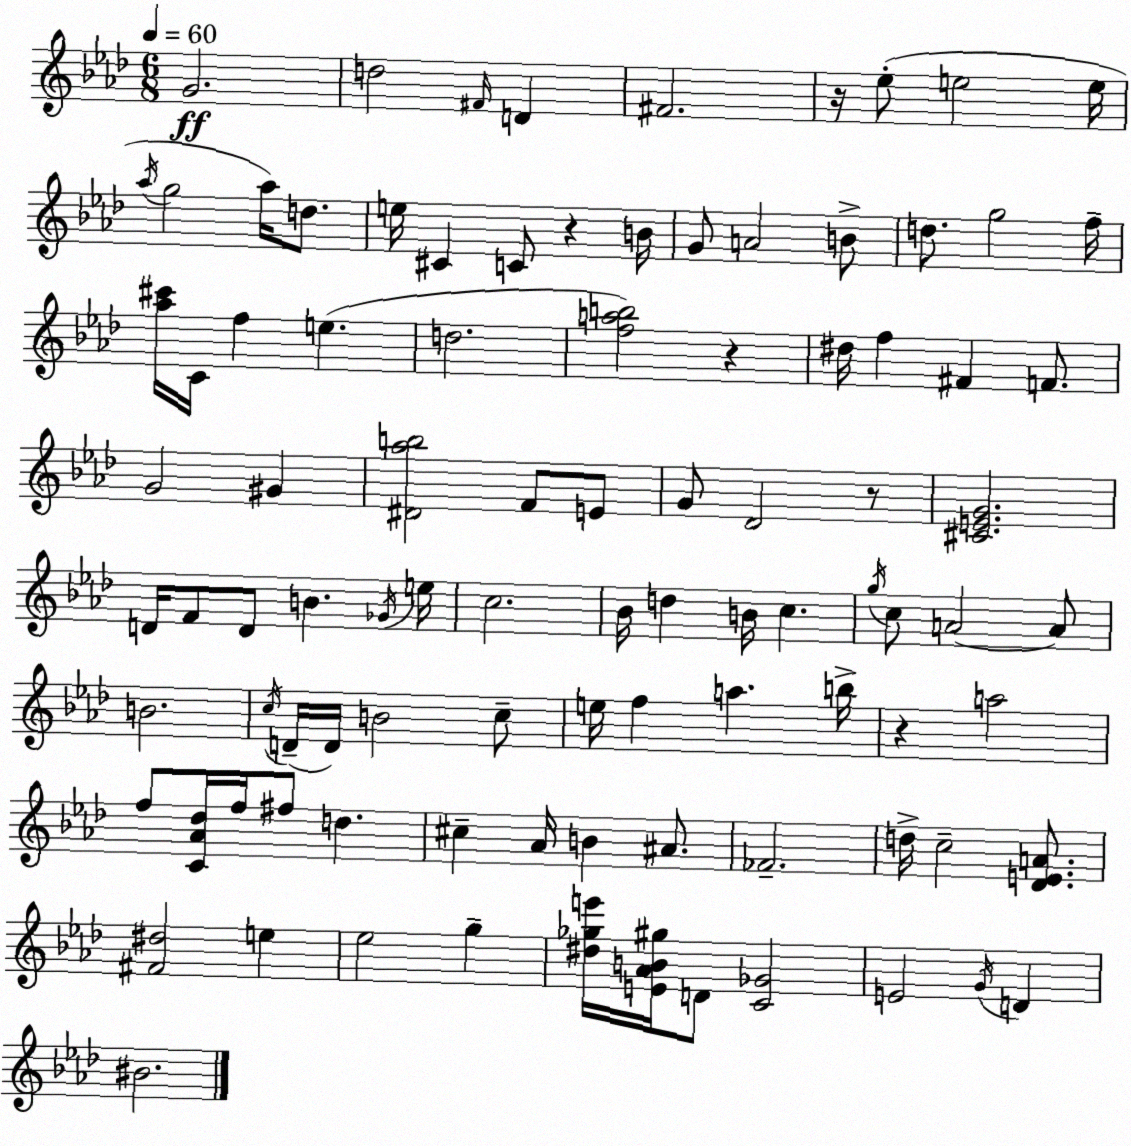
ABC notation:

X:1
T:
M:6/8
L:1/8
Q:1/4=60
K:Fm
!ff!G6 | =d4 {^F/2} =D2 | ^F6 | z/2 (.e =e4 =e/2 |
{/a/2} g4 a/2) =d3/2 | =e/2 ^C2 =C z2 =B/2 | G =A4 !accent!=B | =d3/2 g4 !tenuto!f/2 |
[a^c']/2 =C/2 f2 (=e3 | =d6 | [f=a=b]4) z2 | ^d/2 f2 ^F2 =F3/2 |
G4 ^G2 | [^Da=b]4 F =E | G D4 z | [^C=EG]6 |
=D/2 F =D =B3 {/_G/2} =e/2 | c6 | B/2 =d2 =B/2 c3 | {/g/2} c =A4- =A |
=B6 | {/c/2} (!tenuto!=D/2 =D/2) =B4 !tenuto!c | =e/2 f2 =a3 !accent!=b/2 | z2 =a4 |
f [CAd]/2 f/2 ^f =d3 | !tenuto!^c2 A/2 =B2 ^A3/2 | !tenuto!_F6 | !accent!=d/2 !tenuto!c4 [_D=E=A]3/2 |
[^F^d]4 =e2 | e4 !tenuto!g2 | [^d_g=e']/2 [=EA=B^g]/2 =D [C_G]4 | =E4 {/G/2} =D2 |
^B6 |]